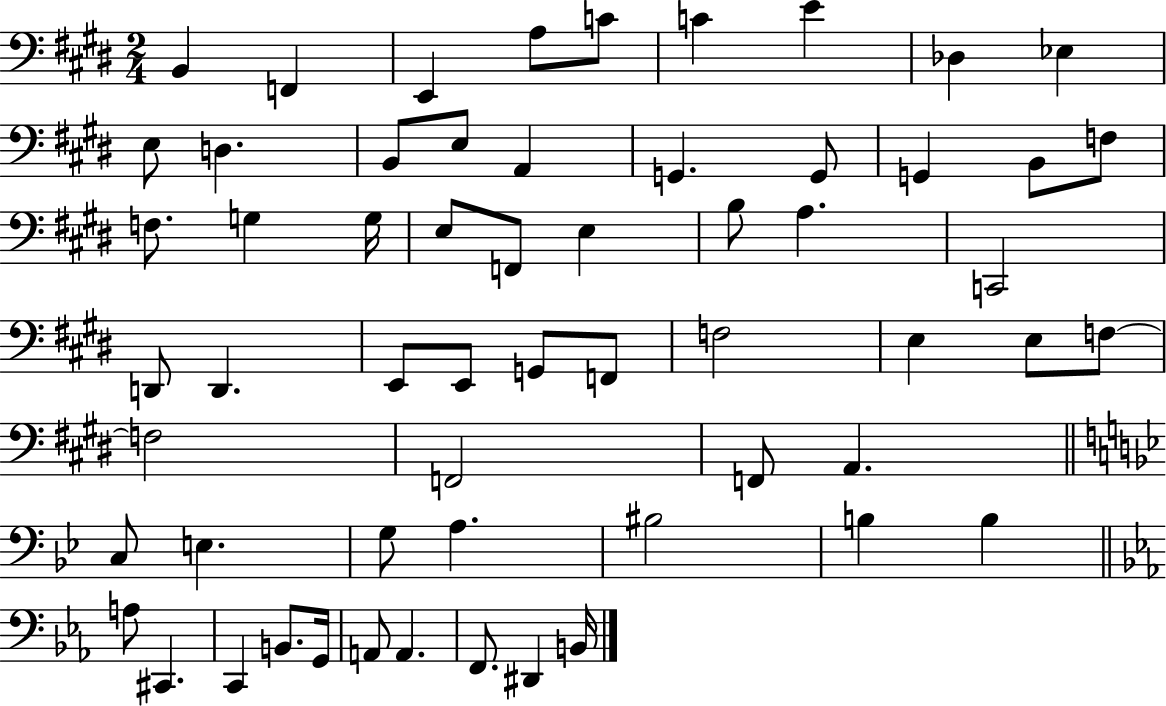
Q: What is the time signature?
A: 2/4